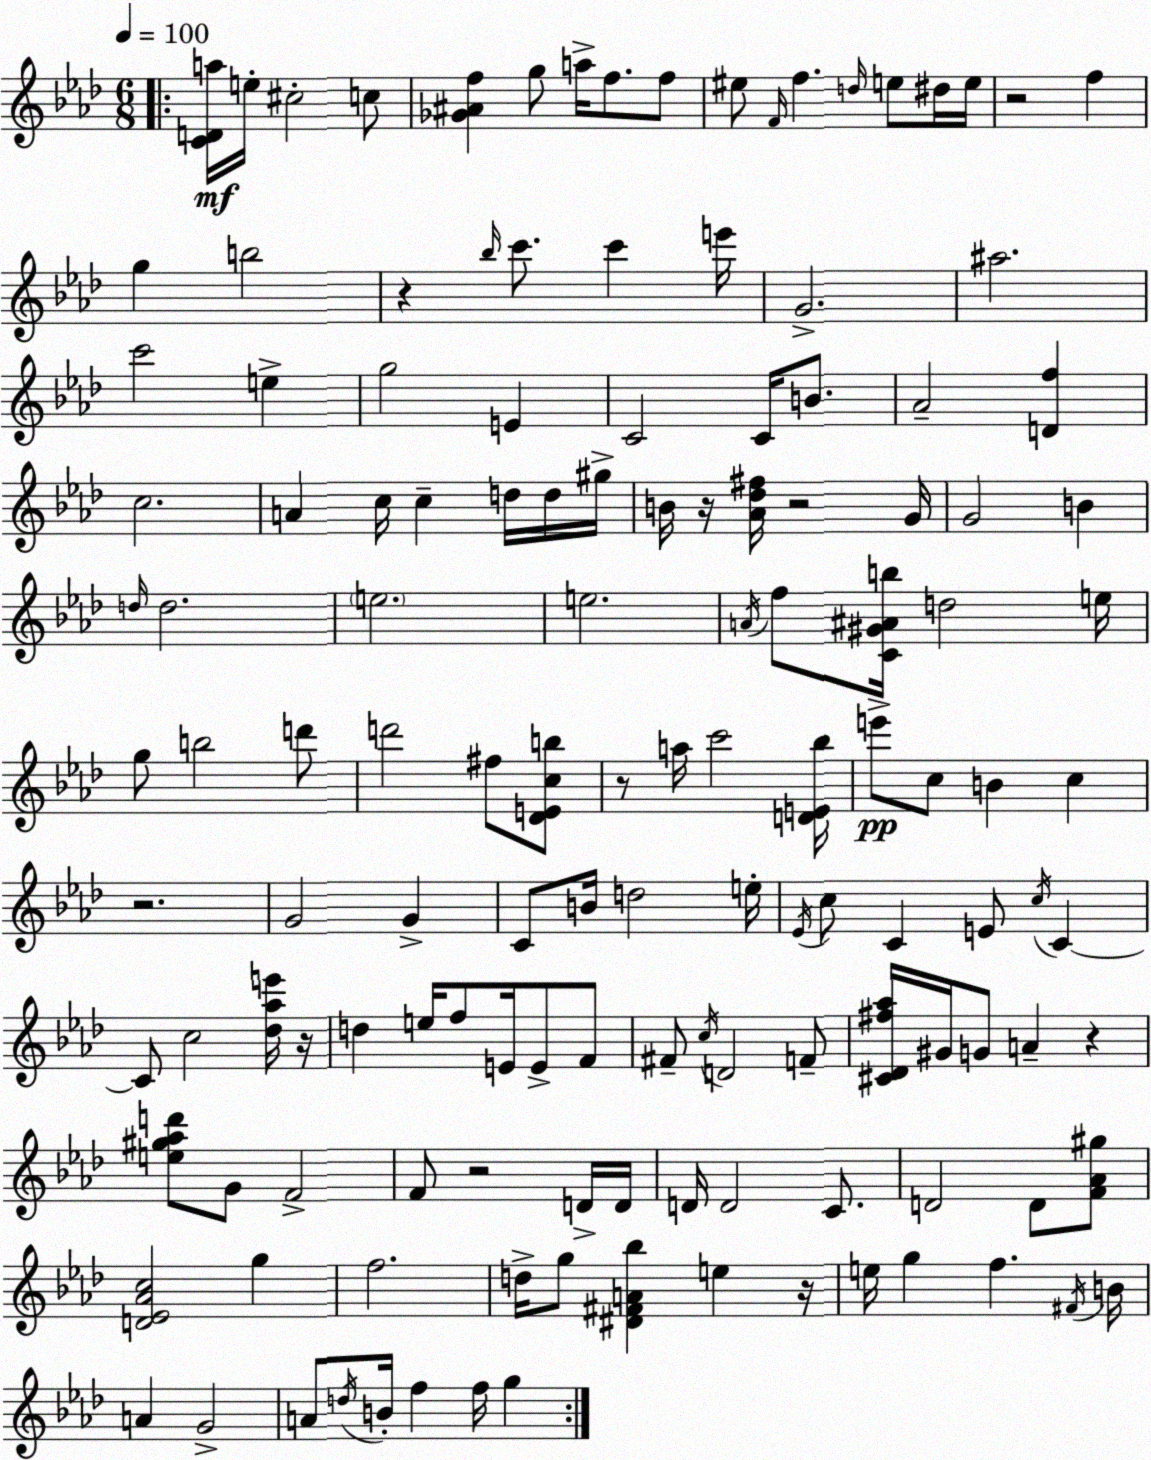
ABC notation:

X:1
T:
M:6/8
L:1/8
Q:1/4=100
K:Ab
|: !mf![C=D=a]/2 .=e/2 .^c4 =c | [_G^Af]2 =g !accent!=a/2 f3/2 f | ^e {F/2} f3 {=d/2} =e ^d/2 =e/2 | z4 f2 |
g2 =b4 | z2 {b/2} c'3/2 c'2 =e'/2 | !accent!G6 | ^a6 |
c'4 !accent!=e2 | g4 =E2 | C4 C/2 =B3/2 | !tenuto!A4 [=Df]2 |
c6 | =A2 c/2 !tenuto!c2 =d/2 =d/2 !accent!^g/2 | =B/2 z/2 [Ad^f]/2 z4 G/2 | G4 =B2 |
{=d/2} =d6 | =e6 | =e6 | {/=A/2} f [C^G^A=b]/2 =d4 =e/2 |
g =b4 =d' | =d'4 ^f [_D=Ec=b] | z =a/2 c'4 [=D=Eb]/2 | !pp!!accent!=e' c =B2 c2 |
z6 | G4 !accent!G2 | C =B/2 =d4 .=e/2 | {/E/2} c C2 =E {/c/2} C2- |
C c4 [da=e']/2 z/2 | =d2 =e/2 f =E/2 !accent!=E F | !tenuto!^F {/c/2} =D4 !tenuto!=F | [^CD^fa]/2 ^G/2 =G !tenuto!=A2 z2 |
[=e^ga=d'] =G !accent!F4 | F z4 !accent!=D/2 =D/2 | =D/2 =D4 C3/2 | =D4 =D [FA^g] |
[=DEAc]4 g2 | f6 | !accent!=d/2 g [^D^F=Ab]2 =e2 z/2 | =e/2 g2 f3 {/^F/2} =B/2 |
=A2 !accent!G4 | =A {/=d/2} .=B/2 f2 f/2 g2 :|